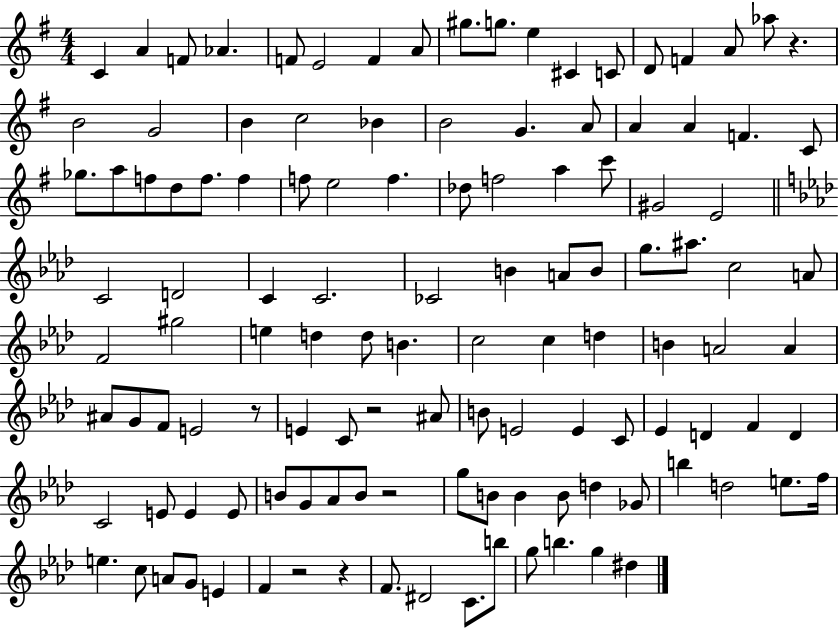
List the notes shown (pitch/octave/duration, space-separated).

C4/q A4/q F4/e Ab4/q. F4/e E4/h F4/q A4/e G#5/e. G5/e. E5/q C#4/q C4/e D4/e F4/q A4/e Ab5/e R/q. B4/h G4/h B4/q C5/h Bb4/q B4/h G4/q. A4/e A4/q A4/q F4/q. C4/e Gb5/e. A5/e F5/e D5/e F5/e. F5/q F5/e E5/h F5/q. Db5/e F5/h A5/q C6/e G#4/h E4/h C4/h D4/h C4/q C4/h. Cb4/h B4/q A4/e B4/e G5/e. A#5/e. C5/h A4/e F4/h G#5/h E5/q D5/q D5/e B4/q. C5/h C5/q D5/q B4/q A4/h A4/q A#4/e G4/e F4/e E4/h R/e E4/q C4/e R/h A#4/e B4/e E4/h E4/q C4/e Eb4/q D4/q F4/q D4/q C4/h E4/e E4/q E4/e B4/e G4/e Ab4/e B4/e R/h G5/e B4/e B4/q B4/e D5/q Gb4/e B5/q D5/h E5/e. F5/s E5/q. C5/e A4/e G4/e E4/q F4/q R/h R/q F4/e. D#4/h C4/e. B5/e G5/e B5/q. G5/q D#5/q